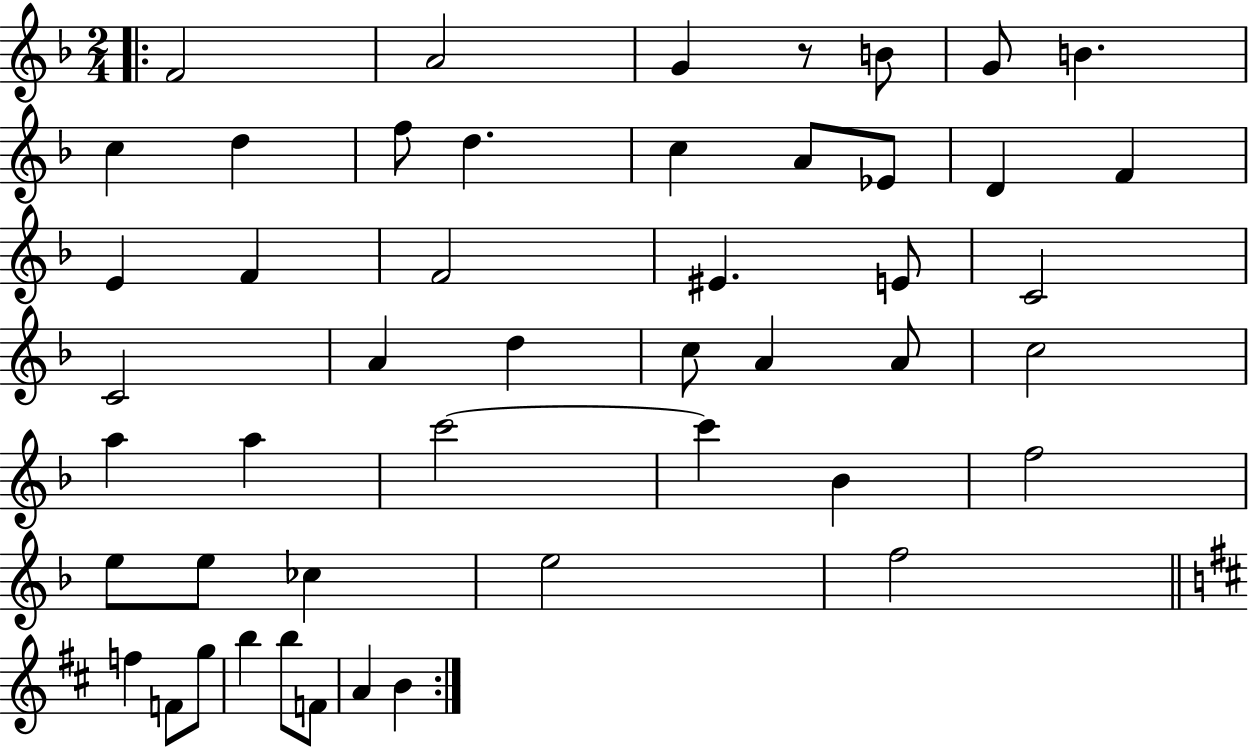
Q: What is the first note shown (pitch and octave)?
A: F4